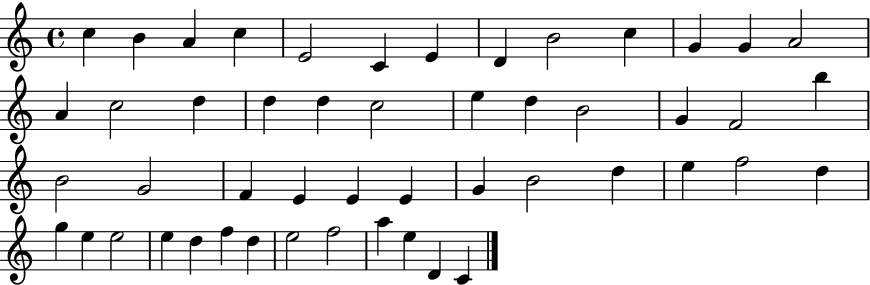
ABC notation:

X:1
T:
M:C
L:1/8
K:C
c2 B2 A2 c2 | E4 C2 E2 | D2 B4 c2 | G2 G2 A4 |
A2 c4 d2 | d2 d2 c4 | e2 d2 B4 | G2 F4 b2 |
B4 G4 | F2 E2 E2 E2 | G2 B4 d2 | e2 f4 d2 |
g2 e2 e4 | e2 d2 f2 d2 | e4 f4 | a2 e2 D2 C2 |]